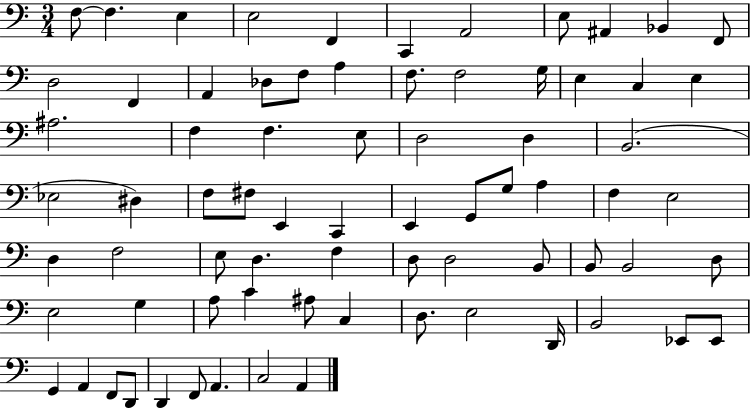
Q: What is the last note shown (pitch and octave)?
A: A2